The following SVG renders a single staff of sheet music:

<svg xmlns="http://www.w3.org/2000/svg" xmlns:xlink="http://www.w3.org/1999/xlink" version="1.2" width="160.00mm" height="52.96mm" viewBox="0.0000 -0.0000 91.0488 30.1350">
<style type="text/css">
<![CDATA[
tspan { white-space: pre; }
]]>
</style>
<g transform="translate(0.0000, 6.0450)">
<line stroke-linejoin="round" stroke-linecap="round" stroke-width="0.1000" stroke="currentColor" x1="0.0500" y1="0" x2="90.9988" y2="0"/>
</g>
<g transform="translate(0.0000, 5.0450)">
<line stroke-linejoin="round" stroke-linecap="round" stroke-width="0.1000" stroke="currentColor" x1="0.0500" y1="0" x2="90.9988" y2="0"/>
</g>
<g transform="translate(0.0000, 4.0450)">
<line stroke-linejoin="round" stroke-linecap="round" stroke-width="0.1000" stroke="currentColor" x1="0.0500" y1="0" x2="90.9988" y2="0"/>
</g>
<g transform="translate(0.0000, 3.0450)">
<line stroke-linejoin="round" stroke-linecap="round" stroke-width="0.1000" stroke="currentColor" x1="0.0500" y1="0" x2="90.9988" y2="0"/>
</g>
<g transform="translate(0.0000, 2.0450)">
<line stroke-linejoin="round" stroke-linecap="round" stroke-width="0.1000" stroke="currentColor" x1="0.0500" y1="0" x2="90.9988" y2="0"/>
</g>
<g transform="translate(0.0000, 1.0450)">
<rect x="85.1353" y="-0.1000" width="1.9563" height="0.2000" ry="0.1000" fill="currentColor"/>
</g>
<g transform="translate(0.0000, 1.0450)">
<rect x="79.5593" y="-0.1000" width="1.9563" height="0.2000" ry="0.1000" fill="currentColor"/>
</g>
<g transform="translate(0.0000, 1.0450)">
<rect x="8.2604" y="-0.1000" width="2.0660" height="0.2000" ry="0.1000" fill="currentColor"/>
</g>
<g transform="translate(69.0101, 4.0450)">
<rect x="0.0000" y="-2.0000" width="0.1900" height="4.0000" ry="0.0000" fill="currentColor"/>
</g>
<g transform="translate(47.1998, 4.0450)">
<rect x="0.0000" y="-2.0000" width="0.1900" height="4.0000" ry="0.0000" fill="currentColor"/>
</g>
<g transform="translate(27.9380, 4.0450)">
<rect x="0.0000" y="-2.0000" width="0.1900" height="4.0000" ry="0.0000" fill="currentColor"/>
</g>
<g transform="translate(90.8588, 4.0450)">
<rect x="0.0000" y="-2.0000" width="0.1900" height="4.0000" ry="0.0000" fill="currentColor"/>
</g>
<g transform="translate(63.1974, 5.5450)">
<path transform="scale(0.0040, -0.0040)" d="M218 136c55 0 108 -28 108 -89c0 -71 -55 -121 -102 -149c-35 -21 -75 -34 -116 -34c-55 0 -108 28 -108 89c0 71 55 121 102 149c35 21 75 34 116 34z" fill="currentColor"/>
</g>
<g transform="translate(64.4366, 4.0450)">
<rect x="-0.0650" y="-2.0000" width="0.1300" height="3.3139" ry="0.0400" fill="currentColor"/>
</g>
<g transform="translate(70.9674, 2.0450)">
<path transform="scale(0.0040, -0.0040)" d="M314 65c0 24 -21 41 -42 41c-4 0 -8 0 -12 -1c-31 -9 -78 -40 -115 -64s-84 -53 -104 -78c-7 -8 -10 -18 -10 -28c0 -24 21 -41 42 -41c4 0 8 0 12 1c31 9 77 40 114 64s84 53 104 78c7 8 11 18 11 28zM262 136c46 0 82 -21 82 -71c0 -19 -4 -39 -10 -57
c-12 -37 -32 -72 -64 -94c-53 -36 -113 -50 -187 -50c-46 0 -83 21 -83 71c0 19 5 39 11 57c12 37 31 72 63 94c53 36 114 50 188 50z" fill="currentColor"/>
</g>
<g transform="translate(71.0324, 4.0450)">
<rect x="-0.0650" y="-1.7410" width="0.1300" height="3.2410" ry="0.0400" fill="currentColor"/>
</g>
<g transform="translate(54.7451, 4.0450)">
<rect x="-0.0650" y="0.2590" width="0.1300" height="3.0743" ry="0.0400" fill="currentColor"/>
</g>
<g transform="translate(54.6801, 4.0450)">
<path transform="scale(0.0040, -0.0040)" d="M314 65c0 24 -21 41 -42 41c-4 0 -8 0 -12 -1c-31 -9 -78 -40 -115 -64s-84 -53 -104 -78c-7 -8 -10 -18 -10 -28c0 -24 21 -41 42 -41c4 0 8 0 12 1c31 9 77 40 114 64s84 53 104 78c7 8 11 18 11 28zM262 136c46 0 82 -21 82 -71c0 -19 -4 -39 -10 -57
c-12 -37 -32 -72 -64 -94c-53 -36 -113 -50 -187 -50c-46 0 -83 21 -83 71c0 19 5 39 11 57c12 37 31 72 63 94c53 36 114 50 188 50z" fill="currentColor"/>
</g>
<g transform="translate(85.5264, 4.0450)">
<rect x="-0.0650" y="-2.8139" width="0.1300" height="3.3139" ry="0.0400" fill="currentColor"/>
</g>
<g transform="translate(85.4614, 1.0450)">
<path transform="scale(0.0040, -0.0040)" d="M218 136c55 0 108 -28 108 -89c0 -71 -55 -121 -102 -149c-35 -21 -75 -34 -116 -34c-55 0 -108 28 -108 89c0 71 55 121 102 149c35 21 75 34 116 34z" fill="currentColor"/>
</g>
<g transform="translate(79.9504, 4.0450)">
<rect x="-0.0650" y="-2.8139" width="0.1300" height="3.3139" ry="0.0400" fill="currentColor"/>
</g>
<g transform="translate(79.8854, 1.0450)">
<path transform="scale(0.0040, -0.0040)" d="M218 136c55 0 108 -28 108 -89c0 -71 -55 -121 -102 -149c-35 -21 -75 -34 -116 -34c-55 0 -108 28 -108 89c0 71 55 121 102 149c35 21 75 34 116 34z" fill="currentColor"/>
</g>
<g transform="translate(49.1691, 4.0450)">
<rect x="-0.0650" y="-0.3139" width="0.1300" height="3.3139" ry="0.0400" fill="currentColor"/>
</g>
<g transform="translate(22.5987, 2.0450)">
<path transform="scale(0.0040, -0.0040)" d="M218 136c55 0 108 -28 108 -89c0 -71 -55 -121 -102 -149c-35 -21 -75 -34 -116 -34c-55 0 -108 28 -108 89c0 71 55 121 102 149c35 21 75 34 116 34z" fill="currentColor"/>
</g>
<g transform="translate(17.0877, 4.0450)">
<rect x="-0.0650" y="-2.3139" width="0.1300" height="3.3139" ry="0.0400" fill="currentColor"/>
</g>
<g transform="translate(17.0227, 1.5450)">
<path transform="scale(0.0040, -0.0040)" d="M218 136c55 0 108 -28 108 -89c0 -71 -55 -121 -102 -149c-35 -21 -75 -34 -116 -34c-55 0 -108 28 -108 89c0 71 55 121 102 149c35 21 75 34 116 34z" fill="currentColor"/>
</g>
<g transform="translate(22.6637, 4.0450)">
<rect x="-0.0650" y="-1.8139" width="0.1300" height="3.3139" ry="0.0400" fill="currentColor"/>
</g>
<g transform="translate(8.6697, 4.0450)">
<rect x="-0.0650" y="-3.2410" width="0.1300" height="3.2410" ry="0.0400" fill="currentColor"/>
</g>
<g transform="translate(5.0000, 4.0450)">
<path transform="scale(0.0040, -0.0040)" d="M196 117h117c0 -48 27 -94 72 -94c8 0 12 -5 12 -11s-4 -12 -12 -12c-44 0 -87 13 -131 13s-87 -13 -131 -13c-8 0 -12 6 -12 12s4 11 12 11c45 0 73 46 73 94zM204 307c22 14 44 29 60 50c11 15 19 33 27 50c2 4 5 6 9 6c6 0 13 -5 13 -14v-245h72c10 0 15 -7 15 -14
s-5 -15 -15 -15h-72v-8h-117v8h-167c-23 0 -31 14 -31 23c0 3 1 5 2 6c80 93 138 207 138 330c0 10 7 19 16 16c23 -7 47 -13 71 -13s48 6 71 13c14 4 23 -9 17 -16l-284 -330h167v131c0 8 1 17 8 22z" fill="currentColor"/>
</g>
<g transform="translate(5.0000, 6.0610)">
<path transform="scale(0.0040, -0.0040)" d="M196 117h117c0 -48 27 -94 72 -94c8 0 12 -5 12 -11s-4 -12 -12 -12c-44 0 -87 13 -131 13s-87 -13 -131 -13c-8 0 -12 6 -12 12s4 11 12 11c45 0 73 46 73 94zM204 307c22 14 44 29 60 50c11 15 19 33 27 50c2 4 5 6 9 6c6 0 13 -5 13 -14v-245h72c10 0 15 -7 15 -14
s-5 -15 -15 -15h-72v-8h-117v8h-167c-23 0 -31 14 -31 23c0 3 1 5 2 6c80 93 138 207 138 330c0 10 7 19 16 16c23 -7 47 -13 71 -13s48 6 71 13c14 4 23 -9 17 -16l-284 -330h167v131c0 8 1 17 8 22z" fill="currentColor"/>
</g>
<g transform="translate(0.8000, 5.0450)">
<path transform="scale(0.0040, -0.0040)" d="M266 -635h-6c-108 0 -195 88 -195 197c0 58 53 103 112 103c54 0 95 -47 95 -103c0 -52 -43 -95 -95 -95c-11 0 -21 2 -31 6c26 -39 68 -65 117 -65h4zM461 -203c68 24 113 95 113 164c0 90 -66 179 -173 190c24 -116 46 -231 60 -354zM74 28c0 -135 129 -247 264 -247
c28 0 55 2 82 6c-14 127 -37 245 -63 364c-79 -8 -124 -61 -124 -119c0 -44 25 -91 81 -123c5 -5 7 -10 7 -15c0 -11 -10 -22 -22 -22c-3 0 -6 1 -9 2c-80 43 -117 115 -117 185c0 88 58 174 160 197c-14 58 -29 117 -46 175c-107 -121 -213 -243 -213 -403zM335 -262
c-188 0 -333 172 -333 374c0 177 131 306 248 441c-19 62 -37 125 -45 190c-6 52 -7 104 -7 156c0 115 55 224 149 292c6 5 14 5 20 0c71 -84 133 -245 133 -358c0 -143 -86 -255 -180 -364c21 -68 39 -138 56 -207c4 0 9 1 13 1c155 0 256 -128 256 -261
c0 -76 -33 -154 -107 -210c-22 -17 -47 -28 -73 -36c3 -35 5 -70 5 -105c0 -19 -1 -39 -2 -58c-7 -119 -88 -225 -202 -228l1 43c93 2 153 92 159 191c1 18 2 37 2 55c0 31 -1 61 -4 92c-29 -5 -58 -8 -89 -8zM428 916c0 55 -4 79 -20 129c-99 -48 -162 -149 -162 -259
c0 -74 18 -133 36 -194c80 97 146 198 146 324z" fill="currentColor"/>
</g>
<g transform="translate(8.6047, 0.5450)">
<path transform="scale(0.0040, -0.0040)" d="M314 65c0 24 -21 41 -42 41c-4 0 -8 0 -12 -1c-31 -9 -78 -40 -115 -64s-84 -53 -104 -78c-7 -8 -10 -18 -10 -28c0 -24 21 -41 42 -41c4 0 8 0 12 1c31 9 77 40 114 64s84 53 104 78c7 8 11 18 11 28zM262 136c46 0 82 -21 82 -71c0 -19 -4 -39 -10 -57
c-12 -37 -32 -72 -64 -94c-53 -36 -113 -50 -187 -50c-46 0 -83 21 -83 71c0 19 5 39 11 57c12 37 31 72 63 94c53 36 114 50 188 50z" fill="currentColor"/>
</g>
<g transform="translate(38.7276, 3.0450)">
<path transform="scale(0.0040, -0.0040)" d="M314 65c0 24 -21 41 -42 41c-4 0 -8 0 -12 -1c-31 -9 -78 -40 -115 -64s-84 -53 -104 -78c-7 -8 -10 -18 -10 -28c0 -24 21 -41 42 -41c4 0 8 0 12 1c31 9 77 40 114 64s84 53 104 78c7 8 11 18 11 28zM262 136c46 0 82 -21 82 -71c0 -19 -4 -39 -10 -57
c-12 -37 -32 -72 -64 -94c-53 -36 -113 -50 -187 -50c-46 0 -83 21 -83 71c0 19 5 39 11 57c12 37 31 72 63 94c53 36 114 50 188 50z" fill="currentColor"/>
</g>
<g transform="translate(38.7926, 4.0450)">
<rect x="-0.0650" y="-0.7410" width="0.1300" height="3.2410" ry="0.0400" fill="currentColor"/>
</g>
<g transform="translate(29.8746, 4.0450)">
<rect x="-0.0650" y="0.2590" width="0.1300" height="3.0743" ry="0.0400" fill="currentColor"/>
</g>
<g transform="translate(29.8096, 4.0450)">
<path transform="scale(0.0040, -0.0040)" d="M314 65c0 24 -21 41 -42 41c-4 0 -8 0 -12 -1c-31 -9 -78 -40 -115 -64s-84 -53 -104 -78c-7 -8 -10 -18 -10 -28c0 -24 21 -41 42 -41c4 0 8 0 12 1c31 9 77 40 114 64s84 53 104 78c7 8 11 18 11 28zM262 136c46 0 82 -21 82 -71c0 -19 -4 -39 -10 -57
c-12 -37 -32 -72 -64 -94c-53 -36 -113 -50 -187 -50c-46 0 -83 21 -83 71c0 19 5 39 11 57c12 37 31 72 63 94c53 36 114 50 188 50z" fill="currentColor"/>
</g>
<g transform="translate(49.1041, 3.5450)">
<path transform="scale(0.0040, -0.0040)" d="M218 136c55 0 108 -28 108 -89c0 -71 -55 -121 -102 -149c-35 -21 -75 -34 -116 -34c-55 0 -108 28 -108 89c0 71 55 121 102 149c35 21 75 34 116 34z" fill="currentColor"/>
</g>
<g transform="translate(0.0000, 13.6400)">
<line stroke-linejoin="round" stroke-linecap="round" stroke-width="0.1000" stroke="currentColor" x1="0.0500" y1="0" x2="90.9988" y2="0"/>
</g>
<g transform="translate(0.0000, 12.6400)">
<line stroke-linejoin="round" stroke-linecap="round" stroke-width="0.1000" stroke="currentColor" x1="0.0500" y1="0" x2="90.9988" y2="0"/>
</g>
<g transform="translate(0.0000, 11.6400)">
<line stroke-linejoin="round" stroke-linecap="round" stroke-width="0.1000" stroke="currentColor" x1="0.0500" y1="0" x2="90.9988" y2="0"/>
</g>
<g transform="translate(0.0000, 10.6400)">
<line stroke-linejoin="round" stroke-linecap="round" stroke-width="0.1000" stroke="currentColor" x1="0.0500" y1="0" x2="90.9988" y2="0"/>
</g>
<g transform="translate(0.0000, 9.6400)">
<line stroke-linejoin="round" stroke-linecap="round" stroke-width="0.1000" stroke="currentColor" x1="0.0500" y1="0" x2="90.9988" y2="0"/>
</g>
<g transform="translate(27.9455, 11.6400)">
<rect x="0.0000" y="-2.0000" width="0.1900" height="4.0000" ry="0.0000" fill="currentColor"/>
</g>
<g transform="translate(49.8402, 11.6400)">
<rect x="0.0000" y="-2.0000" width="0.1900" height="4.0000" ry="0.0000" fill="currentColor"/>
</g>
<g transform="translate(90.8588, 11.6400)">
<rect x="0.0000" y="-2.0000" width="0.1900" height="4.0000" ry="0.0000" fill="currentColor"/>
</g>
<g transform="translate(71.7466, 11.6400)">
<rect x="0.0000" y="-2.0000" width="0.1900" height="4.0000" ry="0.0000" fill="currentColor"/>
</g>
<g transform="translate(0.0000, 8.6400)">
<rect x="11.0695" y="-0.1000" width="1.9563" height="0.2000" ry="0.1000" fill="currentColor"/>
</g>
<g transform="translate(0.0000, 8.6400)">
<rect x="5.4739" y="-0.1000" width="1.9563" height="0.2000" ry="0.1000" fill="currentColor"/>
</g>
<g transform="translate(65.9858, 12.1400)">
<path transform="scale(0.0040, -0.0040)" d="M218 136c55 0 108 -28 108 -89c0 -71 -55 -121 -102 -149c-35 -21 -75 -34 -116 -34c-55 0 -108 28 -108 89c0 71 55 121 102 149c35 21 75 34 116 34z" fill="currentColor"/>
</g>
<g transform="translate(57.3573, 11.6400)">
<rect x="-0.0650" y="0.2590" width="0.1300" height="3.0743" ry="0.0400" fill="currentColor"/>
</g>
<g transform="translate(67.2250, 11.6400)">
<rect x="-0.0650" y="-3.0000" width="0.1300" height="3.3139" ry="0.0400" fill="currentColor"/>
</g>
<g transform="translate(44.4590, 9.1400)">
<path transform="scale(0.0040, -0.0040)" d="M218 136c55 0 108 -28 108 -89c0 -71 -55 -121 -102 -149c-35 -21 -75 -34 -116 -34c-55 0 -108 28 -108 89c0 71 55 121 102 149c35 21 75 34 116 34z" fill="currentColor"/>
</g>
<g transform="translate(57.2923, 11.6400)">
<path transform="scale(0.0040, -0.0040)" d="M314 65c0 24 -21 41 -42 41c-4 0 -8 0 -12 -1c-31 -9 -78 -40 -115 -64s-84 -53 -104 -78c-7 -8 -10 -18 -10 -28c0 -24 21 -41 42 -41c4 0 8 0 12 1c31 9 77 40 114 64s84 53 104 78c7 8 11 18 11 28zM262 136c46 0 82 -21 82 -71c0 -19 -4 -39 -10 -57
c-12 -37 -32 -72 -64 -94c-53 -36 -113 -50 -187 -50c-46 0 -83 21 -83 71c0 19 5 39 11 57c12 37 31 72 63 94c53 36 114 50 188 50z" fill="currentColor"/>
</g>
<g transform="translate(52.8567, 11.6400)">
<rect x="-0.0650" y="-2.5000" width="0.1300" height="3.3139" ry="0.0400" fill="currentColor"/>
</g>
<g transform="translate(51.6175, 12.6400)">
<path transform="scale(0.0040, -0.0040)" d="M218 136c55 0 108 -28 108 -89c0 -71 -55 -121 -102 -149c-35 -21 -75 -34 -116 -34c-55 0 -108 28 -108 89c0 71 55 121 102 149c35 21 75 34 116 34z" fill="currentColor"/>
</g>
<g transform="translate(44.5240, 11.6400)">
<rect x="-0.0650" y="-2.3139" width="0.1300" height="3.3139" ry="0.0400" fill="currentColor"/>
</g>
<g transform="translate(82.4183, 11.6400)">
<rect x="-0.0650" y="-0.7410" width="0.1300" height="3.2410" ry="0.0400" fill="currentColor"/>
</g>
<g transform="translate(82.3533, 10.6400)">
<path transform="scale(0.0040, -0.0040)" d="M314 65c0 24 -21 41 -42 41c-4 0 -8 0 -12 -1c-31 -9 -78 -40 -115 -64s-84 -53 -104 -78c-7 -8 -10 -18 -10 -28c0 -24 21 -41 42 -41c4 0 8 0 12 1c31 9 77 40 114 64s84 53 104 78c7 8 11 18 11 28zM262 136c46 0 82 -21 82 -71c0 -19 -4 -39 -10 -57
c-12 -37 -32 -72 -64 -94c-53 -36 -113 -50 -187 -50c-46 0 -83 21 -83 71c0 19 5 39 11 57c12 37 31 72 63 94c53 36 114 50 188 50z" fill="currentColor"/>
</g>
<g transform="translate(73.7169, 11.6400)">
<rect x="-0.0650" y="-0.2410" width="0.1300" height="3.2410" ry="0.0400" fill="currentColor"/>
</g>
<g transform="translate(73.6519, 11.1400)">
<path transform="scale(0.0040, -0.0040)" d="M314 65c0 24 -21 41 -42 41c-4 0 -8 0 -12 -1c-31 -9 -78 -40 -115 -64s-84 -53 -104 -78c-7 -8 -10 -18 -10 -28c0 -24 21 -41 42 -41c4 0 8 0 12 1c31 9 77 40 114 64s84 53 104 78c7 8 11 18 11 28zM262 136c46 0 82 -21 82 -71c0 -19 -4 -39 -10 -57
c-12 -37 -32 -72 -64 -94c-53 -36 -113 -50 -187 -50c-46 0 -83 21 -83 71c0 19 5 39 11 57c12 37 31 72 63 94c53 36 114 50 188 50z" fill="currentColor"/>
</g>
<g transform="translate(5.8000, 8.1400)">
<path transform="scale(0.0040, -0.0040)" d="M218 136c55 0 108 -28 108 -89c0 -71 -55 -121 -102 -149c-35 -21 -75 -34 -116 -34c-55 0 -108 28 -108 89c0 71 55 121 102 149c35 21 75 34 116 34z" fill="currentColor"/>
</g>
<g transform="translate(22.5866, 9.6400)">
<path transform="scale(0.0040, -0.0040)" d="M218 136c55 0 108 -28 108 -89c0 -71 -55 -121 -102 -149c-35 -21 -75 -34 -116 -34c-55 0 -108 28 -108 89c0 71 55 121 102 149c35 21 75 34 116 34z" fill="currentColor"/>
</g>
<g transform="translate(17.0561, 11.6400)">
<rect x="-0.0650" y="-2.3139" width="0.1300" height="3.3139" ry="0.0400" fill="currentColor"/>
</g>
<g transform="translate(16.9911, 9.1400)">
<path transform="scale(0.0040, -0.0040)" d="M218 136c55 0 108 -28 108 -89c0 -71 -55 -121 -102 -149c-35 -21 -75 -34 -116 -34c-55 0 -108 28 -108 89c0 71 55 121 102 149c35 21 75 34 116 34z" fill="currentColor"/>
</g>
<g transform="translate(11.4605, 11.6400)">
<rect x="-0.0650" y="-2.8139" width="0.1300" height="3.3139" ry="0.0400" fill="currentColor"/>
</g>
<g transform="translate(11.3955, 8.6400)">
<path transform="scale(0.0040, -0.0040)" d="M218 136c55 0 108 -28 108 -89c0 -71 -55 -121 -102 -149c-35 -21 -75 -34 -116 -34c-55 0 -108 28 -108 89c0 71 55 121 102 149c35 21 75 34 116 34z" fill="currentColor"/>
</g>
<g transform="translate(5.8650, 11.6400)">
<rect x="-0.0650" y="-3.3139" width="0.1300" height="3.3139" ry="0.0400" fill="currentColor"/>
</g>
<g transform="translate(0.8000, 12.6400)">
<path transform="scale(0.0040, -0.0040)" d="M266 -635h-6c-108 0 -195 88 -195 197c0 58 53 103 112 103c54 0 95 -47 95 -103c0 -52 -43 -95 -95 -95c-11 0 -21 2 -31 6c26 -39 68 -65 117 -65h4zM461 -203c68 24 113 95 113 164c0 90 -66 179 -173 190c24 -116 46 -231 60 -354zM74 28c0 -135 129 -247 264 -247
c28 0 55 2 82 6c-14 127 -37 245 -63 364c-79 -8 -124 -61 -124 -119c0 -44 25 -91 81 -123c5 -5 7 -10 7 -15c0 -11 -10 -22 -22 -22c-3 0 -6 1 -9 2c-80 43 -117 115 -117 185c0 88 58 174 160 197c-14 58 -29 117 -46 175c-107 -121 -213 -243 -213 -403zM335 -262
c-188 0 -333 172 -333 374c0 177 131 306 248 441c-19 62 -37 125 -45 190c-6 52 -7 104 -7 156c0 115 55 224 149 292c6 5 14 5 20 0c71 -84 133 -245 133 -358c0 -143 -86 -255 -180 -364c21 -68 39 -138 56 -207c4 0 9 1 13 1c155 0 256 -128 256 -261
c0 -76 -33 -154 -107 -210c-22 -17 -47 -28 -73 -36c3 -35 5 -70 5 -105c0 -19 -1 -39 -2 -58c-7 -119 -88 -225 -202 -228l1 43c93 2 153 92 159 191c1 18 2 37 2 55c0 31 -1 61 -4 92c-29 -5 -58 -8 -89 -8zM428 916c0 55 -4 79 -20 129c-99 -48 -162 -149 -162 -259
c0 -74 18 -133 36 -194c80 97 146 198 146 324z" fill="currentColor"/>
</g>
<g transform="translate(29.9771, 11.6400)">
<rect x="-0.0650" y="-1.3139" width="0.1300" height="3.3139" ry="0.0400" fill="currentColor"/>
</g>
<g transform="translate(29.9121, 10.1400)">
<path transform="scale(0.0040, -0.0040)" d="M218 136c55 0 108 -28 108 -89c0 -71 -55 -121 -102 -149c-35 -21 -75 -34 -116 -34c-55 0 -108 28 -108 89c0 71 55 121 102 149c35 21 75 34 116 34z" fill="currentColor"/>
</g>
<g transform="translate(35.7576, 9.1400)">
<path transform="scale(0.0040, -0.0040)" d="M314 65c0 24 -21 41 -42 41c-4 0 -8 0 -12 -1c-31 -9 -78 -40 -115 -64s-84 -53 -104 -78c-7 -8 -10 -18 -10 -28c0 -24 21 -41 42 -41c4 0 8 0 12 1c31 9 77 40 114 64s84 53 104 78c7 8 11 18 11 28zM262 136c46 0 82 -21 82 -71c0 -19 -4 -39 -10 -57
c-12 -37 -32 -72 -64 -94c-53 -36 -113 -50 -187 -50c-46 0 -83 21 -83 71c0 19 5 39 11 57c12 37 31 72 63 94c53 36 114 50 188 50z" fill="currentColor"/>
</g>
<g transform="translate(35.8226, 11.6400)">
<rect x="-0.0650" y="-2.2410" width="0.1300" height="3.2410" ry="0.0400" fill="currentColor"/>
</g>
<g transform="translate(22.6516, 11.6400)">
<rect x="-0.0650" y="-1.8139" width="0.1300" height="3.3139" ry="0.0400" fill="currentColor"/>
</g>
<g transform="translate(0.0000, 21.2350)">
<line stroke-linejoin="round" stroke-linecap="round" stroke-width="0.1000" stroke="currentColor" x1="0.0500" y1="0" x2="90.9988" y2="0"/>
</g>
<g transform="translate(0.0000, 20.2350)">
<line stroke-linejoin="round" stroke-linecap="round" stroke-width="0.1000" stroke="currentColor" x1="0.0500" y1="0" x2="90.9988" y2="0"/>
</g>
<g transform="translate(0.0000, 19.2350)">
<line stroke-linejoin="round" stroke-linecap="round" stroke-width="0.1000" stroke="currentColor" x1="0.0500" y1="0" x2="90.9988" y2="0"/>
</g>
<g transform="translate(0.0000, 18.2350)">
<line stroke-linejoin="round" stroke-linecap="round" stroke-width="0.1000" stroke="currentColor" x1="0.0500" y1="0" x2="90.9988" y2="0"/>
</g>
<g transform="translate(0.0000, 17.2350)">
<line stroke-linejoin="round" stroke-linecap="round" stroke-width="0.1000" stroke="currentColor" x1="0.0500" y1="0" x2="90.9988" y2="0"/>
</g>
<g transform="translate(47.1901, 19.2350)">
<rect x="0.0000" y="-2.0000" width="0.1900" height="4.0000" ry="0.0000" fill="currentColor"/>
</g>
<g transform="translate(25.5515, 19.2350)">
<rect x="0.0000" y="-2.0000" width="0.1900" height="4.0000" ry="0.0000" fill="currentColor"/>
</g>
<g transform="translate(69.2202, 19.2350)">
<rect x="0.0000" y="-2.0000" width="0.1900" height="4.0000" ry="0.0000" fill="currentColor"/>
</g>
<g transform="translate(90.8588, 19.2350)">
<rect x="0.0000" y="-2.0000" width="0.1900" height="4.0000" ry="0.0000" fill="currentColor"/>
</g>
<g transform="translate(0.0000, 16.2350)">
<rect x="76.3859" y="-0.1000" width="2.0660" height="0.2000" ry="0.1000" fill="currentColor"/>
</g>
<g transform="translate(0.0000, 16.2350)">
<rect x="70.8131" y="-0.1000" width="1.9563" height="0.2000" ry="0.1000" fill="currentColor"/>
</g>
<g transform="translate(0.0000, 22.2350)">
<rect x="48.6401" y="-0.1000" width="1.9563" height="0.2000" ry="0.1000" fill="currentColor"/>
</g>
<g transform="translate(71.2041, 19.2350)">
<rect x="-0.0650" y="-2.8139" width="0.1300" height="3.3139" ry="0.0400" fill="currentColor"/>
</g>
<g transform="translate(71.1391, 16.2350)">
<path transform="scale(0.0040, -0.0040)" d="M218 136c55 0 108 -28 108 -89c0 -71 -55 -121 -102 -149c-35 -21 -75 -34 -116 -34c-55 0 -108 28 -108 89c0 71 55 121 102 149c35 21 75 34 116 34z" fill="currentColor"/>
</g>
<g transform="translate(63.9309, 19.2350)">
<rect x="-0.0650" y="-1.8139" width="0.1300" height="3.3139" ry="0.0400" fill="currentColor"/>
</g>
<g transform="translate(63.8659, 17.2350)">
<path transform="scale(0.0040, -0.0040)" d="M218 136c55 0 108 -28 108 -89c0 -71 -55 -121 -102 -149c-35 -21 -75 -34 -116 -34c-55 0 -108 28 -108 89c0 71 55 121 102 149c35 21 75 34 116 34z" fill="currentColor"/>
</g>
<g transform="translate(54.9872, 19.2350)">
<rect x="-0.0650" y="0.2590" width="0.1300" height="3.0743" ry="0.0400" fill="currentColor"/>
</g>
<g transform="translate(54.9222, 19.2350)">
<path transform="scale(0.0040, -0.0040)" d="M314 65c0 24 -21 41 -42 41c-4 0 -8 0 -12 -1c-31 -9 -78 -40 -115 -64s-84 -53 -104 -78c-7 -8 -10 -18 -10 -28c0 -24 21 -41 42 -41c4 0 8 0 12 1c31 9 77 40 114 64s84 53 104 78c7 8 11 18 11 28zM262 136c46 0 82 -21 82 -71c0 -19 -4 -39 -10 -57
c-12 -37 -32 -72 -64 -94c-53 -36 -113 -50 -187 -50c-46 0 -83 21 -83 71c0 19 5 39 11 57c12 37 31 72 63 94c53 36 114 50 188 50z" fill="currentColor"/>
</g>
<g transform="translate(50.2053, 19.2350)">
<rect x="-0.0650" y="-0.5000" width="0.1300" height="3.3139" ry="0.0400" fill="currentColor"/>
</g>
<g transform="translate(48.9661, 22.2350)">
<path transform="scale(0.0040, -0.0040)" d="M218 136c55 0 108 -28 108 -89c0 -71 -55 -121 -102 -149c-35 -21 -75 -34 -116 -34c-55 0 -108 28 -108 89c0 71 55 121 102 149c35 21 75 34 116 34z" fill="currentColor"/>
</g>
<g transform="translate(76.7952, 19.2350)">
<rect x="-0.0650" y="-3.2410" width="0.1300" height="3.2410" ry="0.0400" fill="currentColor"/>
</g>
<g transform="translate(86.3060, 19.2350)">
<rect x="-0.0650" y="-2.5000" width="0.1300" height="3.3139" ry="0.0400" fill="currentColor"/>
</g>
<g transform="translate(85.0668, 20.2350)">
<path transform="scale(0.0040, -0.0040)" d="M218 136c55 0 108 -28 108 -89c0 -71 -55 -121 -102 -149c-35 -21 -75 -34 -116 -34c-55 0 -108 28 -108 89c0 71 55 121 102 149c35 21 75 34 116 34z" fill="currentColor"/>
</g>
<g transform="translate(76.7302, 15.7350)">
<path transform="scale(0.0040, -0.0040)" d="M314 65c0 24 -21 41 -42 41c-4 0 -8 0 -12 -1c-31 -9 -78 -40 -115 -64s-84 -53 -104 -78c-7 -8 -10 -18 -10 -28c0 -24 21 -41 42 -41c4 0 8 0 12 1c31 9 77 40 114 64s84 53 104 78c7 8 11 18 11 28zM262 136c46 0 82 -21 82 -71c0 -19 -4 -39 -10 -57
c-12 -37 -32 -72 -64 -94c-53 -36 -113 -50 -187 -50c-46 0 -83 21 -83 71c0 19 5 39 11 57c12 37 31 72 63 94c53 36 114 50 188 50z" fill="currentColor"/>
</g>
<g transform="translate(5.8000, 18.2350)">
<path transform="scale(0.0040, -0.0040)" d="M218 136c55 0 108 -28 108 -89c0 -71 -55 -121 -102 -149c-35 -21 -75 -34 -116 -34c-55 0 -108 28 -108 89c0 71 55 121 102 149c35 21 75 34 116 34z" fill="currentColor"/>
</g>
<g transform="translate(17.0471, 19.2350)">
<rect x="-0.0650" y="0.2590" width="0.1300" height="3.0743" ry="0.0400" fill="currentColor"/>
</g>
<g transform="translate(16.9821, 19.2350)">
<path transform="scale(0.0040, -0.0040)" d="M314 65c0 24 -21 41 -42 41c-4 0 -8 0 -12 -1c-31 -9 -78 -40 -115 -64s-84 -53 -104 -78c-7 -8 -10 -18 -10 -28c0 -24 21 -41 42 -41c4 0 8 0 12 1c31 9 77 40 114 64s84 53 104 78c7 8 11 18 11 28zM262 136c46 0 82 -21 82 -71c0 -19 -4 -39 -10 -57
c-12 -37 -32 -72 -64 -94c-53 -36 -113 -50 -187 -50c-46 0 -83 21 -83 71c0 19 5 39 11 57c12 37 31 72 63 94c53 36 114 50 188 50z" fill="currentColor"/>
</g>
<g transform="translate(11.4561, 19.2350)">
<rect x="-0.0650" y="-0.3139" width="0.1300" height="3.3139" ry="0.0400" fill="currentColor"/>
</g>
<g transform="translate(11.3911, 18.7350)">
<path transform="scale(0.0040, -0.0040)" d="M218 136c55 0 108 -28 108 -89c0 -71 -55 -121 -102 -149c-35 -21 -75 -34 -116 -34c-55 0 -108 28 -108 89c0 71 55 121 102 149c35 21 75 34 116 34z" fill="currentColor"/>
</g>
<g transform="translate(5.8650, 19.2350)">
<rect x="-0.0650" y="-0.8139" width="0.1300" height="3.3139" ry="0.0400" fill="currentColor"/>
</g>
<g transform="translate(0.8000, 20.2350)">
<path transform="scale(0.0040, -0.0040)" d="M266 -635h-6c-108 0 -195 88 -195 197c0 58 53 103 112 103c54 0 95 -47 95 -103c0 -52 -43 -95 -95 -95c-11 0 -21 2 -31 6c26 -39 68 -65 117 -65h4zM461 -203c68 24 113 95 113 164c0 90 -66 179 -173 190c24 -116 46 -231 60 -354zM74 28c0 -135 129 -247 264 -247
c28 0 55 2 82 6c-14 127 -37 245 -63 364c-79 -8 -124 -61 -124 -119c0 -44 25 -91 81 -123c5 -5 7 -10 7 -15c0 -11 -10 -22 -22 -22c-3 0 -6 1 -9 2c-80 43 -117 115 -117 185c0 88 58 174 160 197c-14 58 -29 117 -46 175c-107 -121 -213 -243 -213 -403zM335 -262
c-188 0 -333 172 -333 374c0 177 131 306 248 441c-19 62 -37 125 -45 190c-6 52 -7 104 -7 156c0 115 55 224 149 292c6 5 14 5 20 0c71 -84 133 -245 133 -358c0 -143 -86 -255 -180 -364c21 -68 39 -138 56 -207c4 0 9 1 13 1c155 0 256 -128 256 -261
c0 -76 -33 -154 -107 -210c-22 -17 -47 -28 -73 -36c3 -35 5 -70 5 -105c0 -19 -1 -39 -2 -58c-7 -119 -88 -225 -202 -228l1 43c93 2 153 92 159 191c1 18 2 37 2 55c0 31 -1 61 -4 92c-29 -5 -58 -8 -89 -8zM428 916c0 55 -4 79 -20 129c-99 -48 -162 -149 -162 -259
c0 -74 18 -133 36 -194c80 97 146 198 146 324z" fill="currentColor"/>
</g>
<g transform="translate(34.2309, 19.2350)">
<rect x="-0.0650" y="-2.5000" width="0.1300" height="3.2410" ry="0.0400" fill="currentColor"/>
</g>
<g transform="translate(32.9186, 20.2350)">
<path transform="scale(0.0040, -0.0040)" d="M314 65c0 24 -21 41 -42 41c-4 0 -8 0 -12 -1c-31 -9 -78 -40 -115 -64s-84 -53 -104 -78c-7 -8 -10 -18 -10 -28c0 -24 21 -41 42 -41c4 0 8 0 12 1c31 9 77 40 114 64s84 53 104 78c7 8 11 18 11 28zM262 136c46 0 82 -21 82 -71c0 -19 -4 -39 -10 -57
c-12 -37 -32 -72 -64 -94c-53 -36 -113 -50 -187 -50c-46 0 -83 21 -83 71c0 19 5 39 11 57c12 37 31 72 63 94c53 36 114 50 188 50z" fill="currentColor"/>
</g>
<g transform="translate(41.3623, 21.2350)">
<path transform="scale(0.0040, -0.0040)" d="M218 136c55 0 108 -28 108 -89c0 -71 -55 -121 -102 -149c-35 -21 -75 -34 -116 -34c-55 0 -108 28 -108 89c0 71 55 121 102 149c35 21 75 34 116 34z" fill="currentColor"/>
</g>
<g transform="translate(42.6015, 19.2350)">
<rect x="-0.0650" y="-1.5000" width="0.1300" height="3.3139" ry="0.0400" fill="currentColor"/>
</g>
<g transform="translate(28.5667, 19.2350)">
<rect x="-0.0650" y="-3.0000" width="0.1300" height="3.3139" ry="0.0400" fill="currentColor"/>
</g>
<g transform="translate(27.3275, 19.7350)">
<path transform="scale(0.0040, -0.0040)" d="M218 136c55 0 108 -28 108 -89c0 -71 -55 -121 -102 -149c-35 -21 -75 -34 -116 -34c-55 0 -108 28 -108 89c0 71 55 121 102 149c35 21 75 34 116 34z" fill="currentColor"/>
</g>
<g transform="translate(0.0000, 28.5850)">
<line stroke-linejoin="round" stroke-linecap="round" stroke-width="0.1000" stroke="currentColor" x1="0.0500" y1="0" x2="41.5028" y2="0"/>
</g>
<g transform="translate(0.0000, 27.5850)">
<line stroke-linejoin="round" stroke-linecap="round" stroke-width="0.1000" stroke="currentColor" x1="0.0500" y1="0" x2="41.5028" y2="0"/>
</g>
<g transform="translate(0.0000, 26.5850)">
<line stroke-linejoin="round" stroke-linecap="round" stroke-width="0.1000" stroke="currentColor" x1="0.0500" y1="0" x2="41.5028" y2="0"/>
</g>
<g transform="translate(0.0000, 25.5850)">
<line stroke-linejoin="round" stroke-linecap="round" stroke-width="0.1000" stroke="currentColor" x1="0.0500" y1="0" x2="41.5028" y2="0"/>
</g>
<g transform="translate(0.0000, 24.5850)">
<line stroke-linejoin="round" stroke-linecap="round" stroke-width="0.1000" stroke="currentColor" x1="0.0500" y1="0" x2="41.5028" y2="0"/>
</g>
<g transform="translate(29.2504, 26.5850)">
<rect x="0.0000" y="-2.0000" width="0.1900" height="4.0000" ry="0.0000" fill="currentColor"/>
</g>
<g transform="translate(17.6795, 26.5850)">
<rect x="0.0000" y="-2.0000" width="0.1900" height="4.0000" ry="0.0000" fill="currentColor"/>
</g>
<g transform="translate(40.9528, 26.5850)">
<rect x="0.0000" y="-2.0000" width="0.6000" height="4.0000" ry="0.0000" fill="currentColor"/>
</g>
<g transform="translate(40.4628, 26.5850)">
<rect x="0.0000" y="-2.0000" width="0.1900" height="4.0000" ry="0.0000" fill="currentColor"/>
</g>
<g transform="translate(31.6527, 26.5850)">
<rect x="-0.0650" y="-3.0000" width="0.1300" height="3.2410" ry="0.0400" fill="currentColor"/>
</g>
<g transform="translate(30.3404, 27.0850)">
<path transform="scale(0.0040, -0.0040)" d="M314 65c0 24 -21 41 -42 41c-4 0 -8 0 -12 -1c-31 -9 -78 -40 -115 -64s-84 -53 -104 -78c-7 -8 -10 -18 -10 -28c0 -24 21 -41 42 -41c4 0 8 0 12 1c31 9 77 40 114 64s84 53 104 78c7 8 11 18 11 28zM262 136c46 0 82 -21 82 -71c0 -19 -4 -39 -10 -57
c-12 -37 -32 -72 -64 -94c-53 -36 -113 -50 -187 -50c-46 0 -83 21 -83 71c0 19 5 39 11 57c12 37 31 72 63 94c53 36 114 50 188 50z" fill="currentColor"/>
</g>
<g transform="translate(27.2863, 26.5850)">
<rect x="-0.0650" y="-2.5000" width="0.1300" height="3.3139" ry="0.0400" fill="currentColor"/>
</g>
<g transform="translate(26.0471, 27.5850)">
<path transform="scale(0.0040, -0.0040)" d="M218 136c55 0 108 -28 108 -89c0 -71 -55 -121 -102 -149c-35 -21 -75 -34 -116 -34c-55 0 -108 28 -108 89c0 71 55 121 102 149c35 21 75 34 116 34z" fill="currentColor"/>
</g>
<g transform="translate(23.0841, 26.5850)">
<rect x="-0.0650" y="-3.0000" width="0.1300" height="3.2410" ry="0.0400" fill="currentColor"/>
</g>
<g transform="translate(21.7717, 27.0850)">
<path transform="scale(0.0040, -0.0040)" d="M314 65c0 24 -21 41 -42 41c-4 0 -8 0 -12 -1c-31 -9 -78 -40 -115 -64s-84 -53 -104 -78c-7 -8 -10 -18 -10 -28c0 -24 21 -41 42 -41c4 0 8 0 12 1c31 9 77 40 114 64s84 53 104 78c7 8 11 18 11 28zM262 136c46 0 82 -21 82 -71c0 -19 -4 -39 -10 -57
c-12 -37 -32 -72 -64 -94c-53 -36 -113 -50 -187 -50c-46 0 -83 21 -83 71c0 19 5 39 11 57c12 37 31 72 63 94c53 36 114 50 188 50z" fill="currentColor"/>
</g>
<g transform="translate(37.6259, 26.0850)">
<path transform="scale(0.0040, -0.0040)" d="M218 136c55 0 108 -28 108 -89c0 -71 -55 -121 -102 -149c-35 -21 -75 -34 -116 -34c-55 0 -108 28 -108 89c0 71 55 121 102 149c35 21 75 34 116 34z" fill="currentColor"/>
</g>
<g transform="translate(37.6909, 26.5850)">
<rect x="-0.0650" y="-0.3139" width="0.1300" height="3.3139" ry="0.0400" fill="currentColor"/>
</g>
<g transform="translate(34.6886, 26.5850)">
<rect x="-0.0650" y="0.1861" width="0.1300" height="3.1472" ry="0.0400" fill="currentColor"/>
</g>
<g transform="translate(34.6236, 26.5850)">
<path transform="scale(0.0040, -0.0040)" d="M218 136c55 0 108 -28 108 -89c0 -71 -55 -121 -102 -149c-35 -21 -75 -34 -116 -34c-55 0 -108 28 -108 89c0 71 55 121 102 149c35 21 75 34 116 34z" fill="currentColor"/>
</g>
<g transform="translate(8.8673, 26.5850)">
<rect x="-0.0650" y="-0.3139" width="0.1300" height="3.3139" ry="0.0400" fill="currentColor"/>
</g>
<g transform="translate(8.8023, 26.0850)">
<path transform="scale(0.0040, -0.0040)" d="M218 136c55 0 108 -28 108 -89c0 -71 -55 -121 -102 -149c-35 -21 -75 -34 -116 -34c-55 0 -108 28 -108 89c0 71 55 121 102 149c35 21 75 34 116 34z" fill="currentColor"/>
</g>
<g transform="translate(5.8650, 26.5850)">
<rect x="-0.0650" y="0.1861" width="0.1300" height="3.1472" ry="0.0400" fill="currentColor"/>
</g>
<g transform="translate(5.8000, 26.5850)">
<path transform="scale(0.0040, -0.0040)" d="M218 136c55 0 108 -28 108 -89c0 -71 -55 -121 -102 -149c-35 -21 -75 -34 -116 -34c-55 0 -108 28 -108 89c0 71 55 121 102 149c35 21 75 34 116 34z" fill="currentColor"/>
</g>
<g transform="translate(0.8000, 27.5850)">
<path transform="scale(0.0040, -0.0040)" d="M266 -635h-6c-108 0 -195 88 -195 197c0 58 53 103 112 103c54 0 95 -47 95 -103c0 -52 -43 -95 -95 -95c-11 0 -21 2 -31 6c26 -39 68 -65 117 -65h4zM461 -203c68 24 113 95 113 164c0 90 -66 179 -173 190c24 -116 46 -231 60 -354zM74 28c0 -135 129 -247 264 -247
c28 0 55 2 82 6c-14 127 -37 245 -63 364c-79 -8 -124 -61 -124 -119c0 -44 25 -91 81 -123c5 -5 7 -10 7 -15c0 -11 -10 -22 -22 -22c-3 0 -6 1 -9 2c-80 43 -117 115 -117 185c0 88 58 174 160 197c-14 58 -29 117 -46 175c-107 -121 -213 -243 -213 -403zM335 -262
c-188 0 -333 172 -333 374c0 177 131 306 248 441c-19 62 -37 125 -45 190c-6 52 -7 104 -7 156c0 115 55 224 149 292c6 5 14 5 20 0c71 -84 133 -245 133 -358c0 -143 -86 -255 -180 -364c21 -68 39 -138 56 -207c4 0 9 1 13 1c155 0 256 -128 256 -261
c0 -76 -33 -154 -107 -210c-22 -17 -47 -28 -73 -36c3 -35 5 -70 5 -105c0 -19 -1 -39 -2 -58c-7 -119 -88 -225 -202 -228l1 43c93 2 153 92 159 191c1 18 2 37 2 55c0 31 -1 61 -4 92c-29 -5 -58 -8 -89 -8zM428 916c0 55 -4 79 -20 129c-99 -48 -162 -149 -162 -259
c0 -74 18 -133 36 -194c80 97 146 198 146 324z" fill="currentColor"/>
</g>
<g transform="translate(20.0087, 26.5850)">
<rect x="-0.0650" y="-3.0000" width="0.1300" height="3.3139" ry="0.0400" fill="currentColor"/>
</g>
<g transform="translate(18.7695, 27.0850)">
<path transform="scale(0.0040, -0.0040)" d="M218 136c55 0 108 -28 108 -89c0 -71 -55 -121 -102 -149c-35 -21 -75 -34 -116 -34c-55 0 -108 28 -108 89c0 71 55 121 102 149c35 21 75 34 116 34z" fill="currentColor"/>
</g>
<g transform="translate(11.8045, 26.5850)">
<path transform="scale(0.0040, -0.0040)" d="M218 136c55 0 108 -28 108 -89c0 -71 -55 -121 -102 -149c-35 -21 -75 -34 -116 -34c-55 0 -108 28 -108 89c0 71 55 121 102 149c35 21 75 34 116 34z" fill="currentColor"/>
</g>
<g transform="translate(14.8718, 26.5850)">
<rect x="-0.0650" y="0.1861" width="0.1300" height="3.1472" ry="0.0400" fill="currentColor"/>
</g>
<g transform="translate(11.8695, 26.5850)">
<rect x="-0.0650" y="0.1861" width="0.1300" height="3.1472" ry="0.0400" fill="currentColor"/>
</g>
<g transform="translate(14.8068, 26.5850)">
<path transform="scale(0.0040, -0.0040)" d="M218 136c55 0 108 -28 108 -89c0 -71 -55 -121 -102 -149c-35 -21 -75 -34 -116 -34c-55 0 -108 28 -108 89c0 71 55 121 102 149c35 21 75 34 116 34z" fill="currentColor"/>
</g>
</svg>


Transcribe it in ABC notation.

X:1
T:
M:4/4
L:1/8
K:C
b4 g2 f2 | B4 d4 | c2 B4 F2 | f4 a2 a2 |
b2 a2 g2 f2 | e2 g4 g2 | G2 B4 A2 | c4 d4 |
d2 c2 B4 | A2 G4 E2 | C2 B4 f2 | a2 b4 G2 |
B2 c2 B2 B2 | A2 A4 G2 | A4 B2 c2 |]